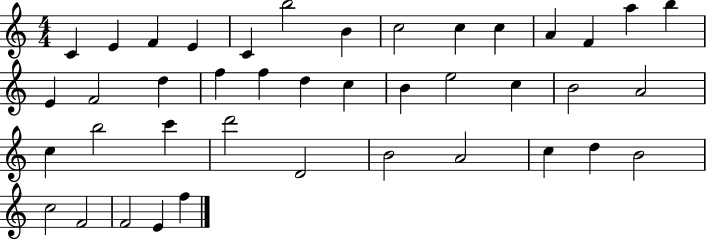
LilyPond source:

{
  \clef treble
  \numericTimeSignature
  \time 4/4
  \key c \major
  c'4 e'4 f'4 e'4 | c'4 b''2 b'4 | c''2 c''4 c''4 | a'4 f'4 a''4 b''4 | \break e'4 f'2 d''4 | f''4 f''4 d''4 c''4 | b'4 e''2 c''4 | b'2 a'2 | \break c''4 b''2 c'''4 | d'''2 d'2 | b'2 a'2 | c''4 d''4 b'2 | \break c''2 f'2 | f'2 e'4 f''4 | \bar "|."
}